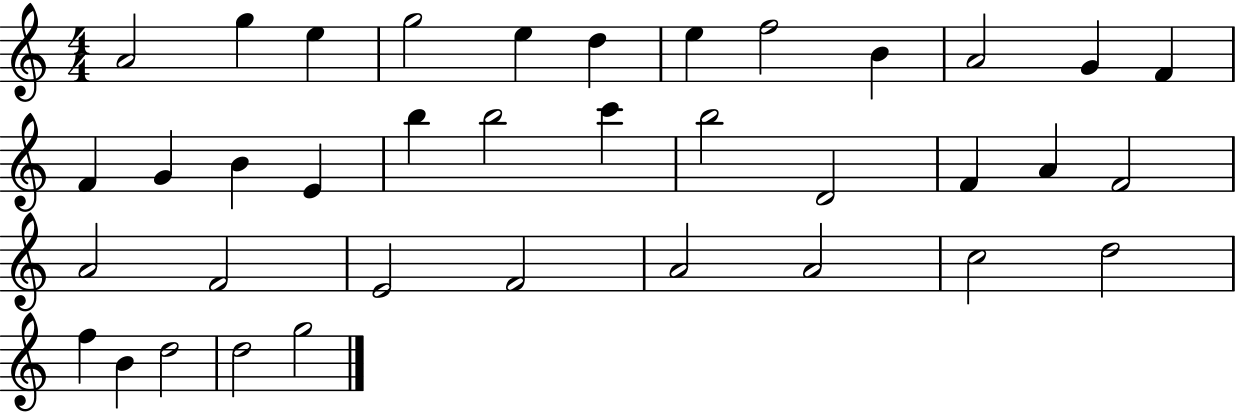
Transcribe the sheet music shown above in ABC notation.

X:1
T:
M:4/4
L:1/8
K:C
A4 g2 e2 | g4 e2 d2 | e2 f4 B2 | A4 G2 F2 |
F2 G2 B2 E2 | b2 b4 c'2 | b4 D4 | F2 A2 F4 |
A4 F4 | E4 F4 | A4 A4 | c4 d4 |
f2 B2 d4 | d4 g4 |]